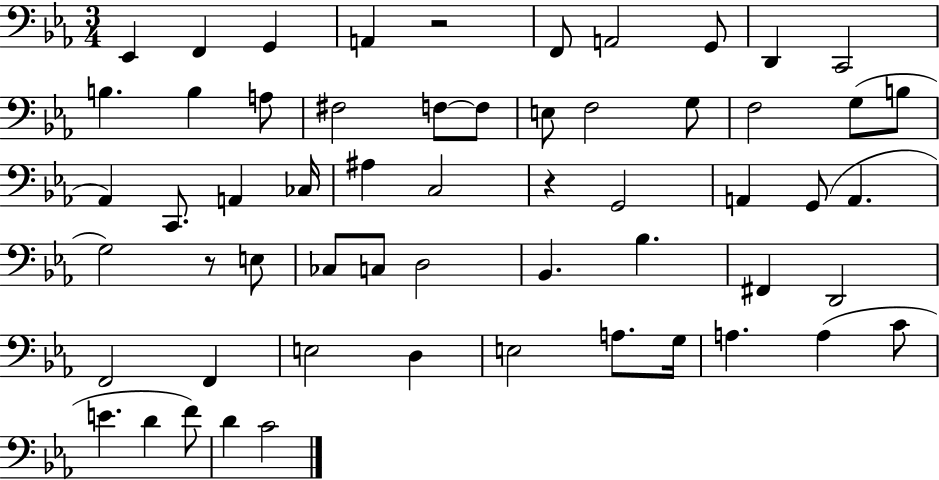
{
  \clef bass
  \numericTimeSignature
  \time 3/4
  \key ees \major
  ees,4 f,4 g,4 | a,4 r2 | f,8 a,2 g,8 | d,4 c,2 | \break b4. b4 a8 | fis2 f8~ f8 | e8 f2 g8 | f2 g8( b8 | \break aes,4) c,8. a,4 ces16 | ais4 c2 | r4 g,2 | a,4 g,8( a,4. | \break g2) r8 e8 | ces8 c8 d2 | bes,4. bes4. | fis,4 d,2 | \break f,2 f,4 | e2 d4 | e2 a8. g16 | a4. a4( c'8 | \break e'4. d'4 f'8) | d'4 c'2 | \bar "|."
}